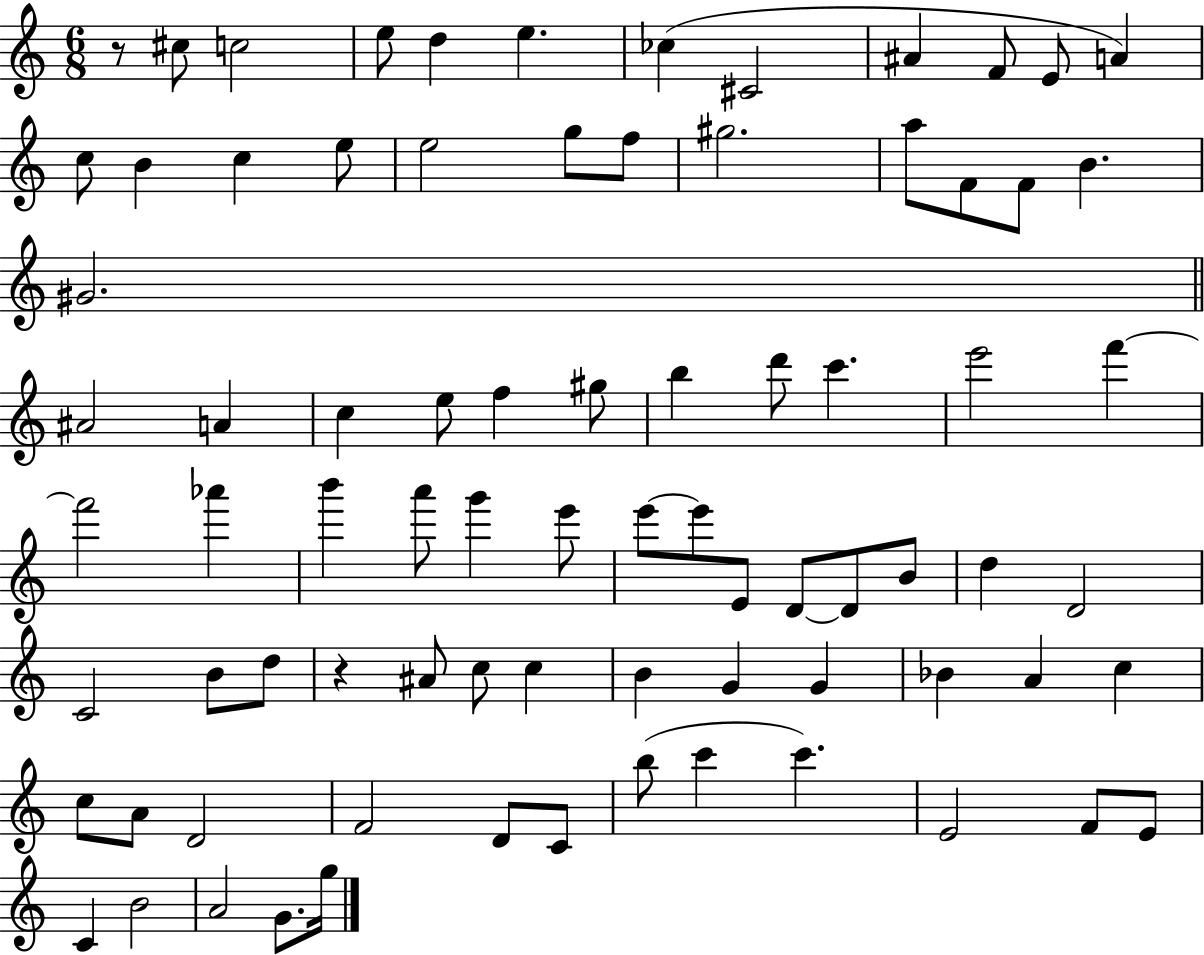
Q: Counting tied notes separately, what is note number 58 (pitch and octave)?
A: G4